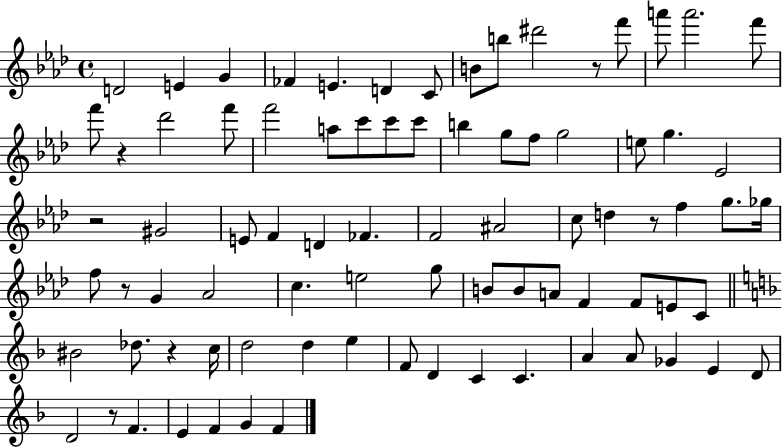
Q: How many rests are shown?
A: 7